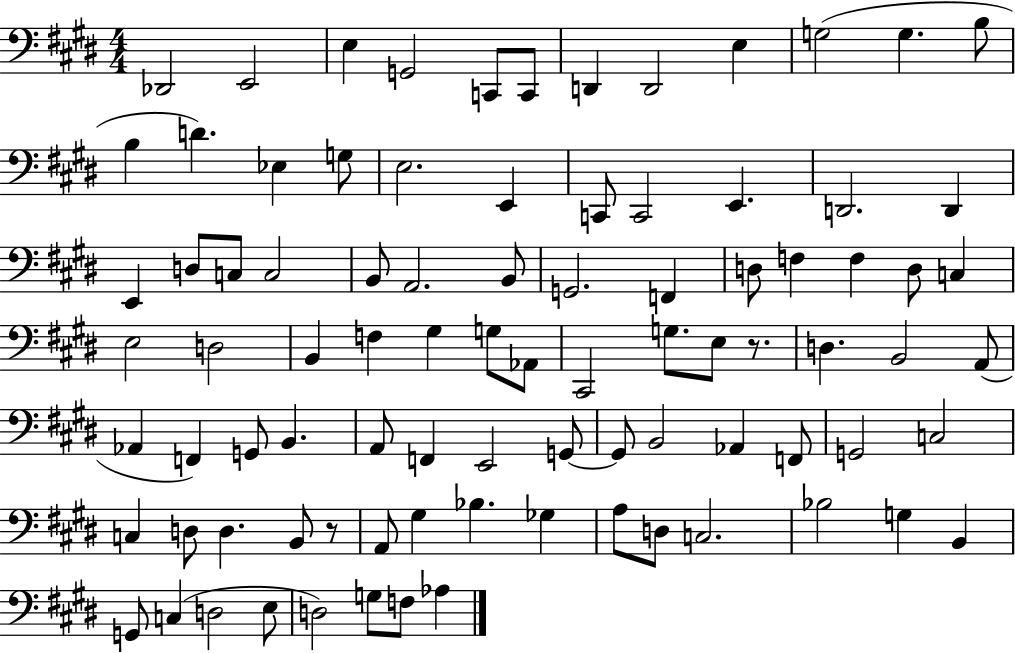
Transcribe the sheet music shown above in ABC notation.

X:1
T:
M:4/4
L:1/8
K:E clef=bass
_D,,4 E,,4 | E,2 =G,,4 =C,, =C,, | =D,,2 =D,,4 E,2 | (=G,4 =G,3 B, |
B,2 =D3) _E,2 =G, | E,6 E,,2 | =C,, =C,,4 E,,3 | =D,,6 =D,,2 |
E,,2 =D, =C, =C,4 | B,, A,,6 B,, | =G,,6 =F,,2 | =D, =F,2 =F,2 =D, =C,2 |
E,4 =D,4 | B,,2 =F,2 G,2 =G, _A,, | C,,4 =G,3/2 E, z3/2 | =D,3 B,,4 (A,, |
_A,,2 =F,,2) =G,, B,,3 | A,, =F,,2 E,,4 =G,,- | =G,, B,,4 _A,,2 =F,, | =G,,4 =C,4 |
=C,2 =D, =D,3 B,, z | A,, G,2 _B,3 _G,2 | A, =D, =C,6 | _B,4 =G,2 =B,,2 |
=G,, (=C,2 =D,4 E, | =D,4) =G, =F, _A,2 |]